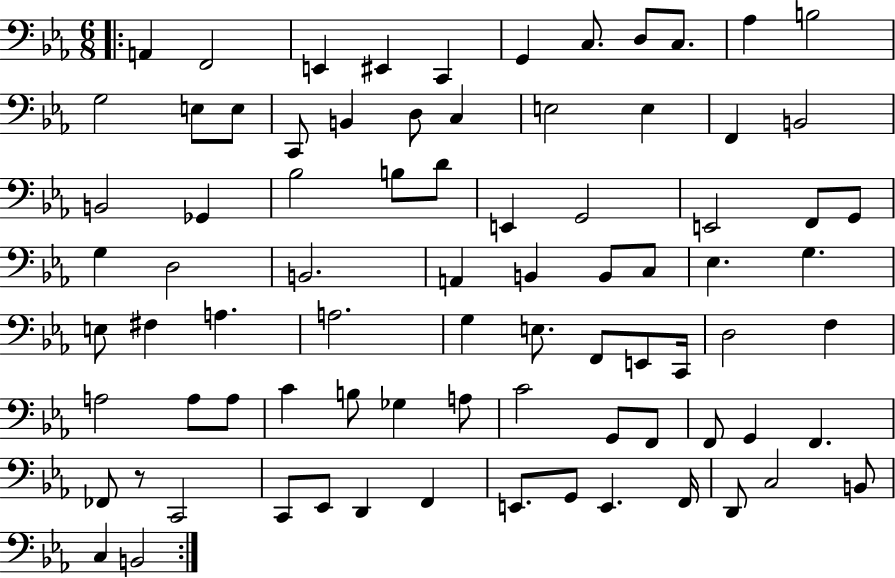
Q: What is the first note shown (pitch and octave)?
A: A2